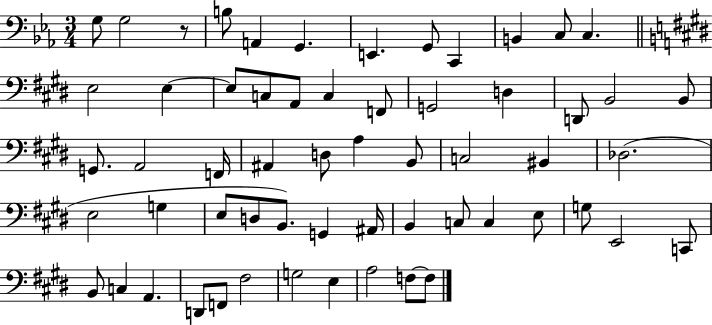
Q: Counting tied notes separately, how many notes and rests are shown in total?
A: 59